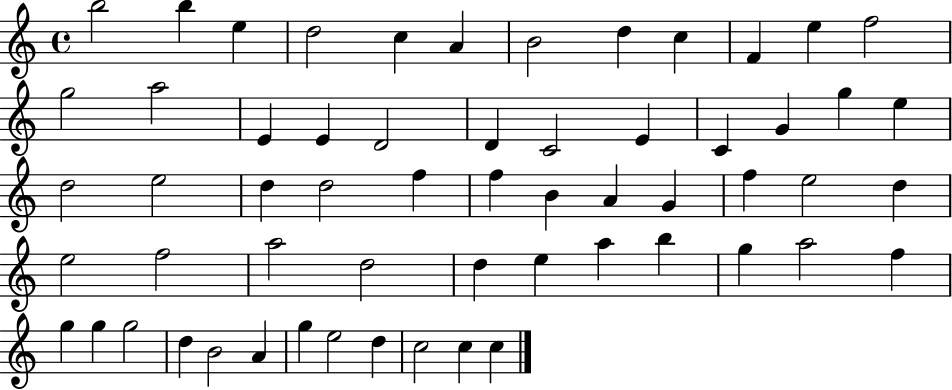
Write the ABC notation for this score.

X:1
T:
M:C
L:1/8
K:C
b4 b2 e2 | d4 c2 A2 | B4 d2 c2 | F2 e2 f4 |
g4 a4 | E2 E2 D4 | D2 C4 E2 | C2 G2 g2 e2 |
d4 e4 | d2 d4 f2 | f2 B2 A2 G2 | f2 e4 d2 |
e4 f4 | a4 d4 | d2 e2 a2 b2 | g2 a4 f2 |
g2 g2 g4 | d2 B4 A2 | g2 e4 d2 | c4 c2 c2 |]